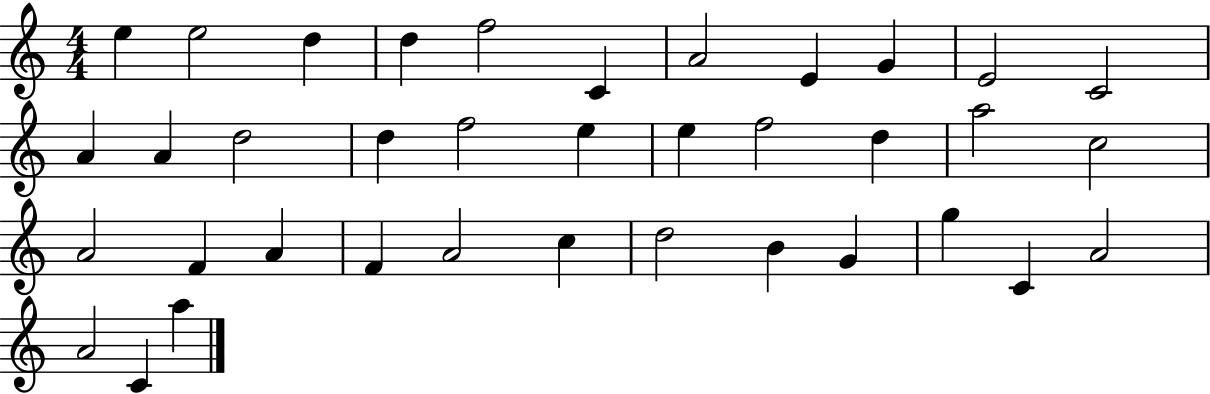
{
  \clef treble
  \numericTimeSignature
  \time 4/4
  \key c \major
  e''4 e''2 d''4 | d''4 f''2 c'4 | a'2 e'4 g'4 | e'2 c'2 | \break a'4 a'4 d''2 | d''4 f''2 e''4 | e''4 f''2 d''4 | a''2 c''2 | \break a'2 f'4 a'4 | f'4 a'2 c''4 | d''2 b'4 g'4 | g''4 c'4 a'2 | \break a'2 c'4 a''4 | \bar "|."
}